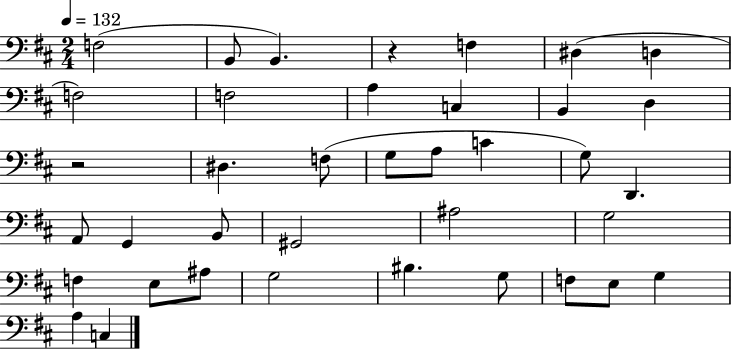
X:1
T:
M:2/4
L:1/8
Q:1/4=132
K:D clef=bass
(=F,4 | B,, B,,3) | z2 =F,2 | (^D,2 =D,2 |
=F,4) | =F,4 | A,2 =C,2 | B,,2 D,2 |
z4 | ^D,3 (=F, | G, A, =C2 | G,) D,,3 |
A,, G,,2 B,, | ^G,,4 | ^A,4 | G,4 |
=F,2 E, ^A, | G,4 | ^B,3 G, | =F, E, G,2 |
A,2 =C,2 |]